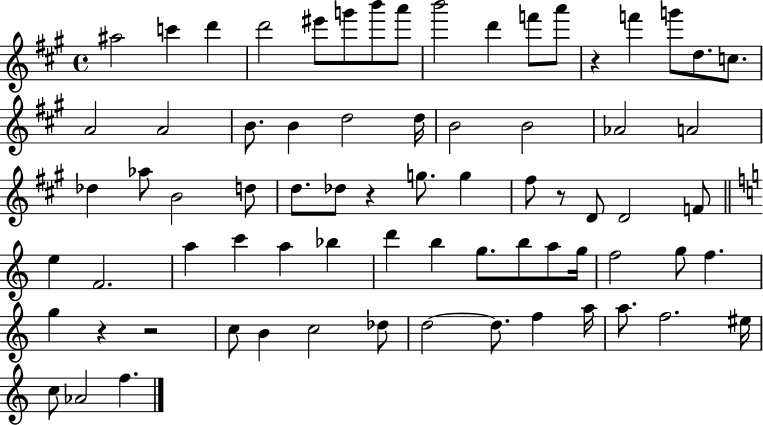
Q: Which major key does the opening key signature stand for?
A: A major